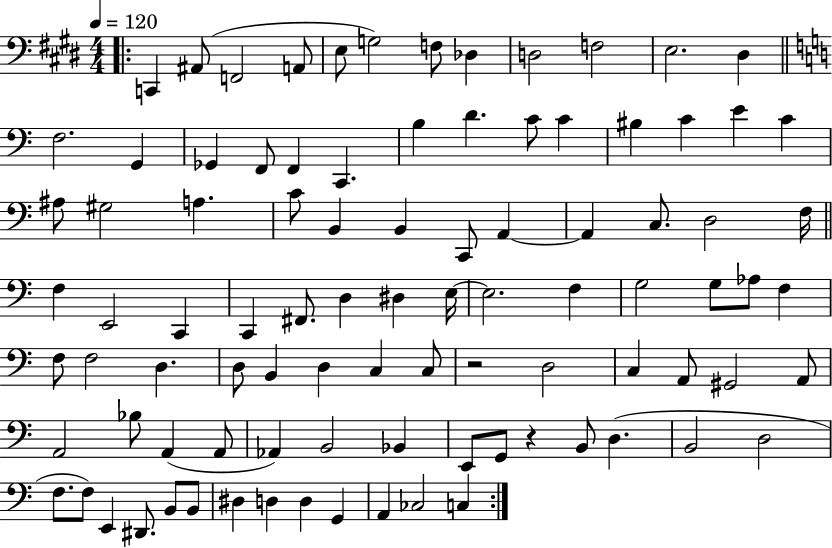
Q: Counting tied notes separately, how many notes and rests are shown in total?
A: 93